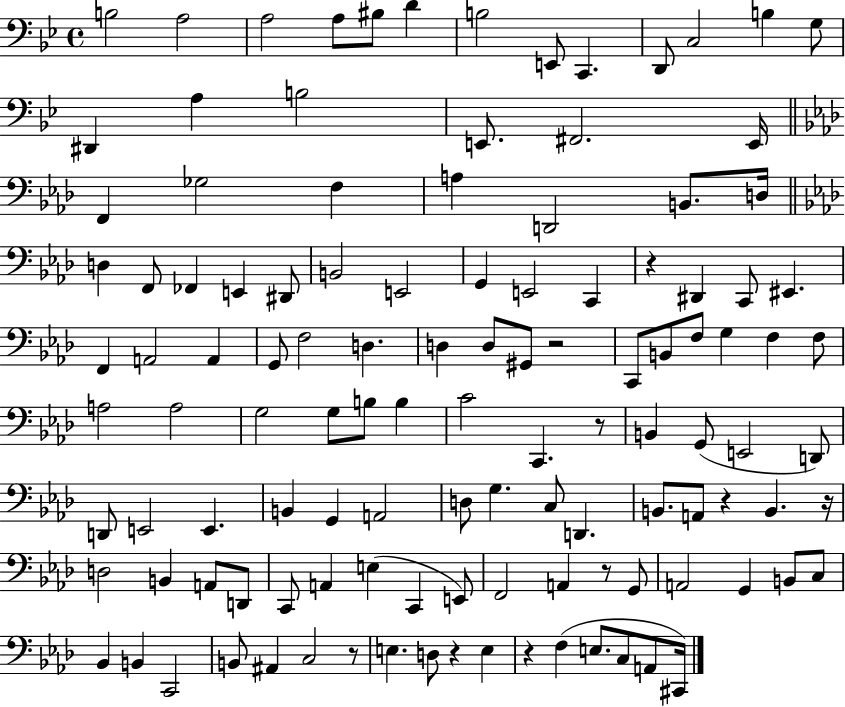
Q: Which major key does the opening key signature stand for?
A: Bb major